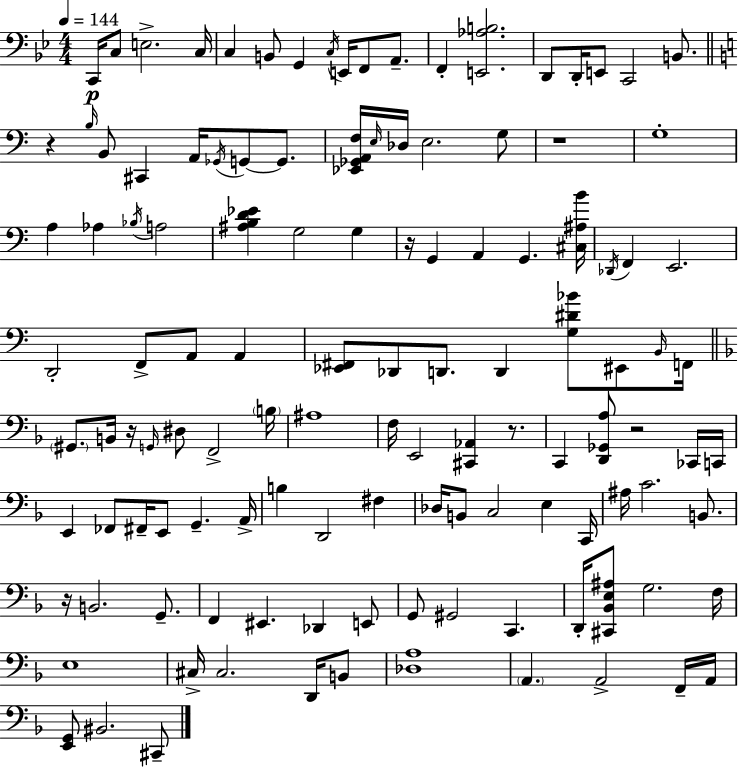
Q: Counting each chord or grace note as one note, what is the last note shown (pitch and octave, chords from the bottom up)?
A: C#2